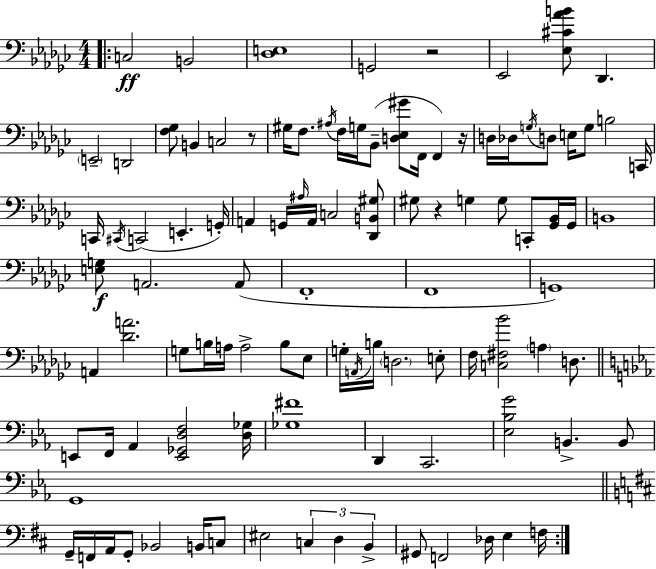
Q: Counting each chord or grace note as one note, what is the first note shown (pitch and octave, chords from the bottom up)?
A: C3